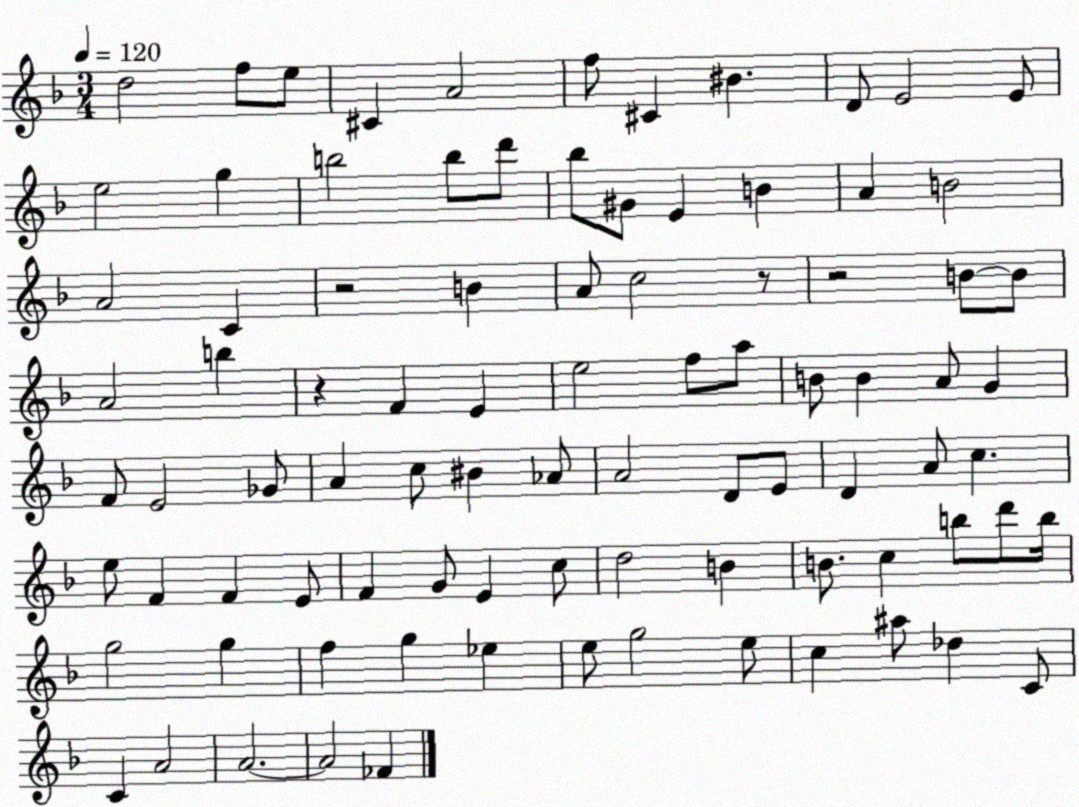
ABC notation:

X:1
T:
M:3/4
L:1/8
Q:1/4=120
K:F
d4 f e | ^C2 A4 | f ^C2 ^B3 | D E4 E |
e4 g2 | =b4 =b d' | b ^G E2 =B2 | A2 =B4 |
A4 C2 | z4 =B2 | A c4 z | z4 =B- =B |
A4 =b2 | z2 F2 E2 | e4 f a | =B =B2 A G2 |
F E4 _G | A2 c ^B2 _A | A4 D E | D2 A c3 |
e F2 F2 E | F2 G E2 c | d4 =B2 | =B3/2 c2 =b d' =b/2 |
g4 g2 | f2 g2 _e2 | e g4 e | c2 ^a _d2 C |
C2 A4 | A6- | A4 _F2 |]